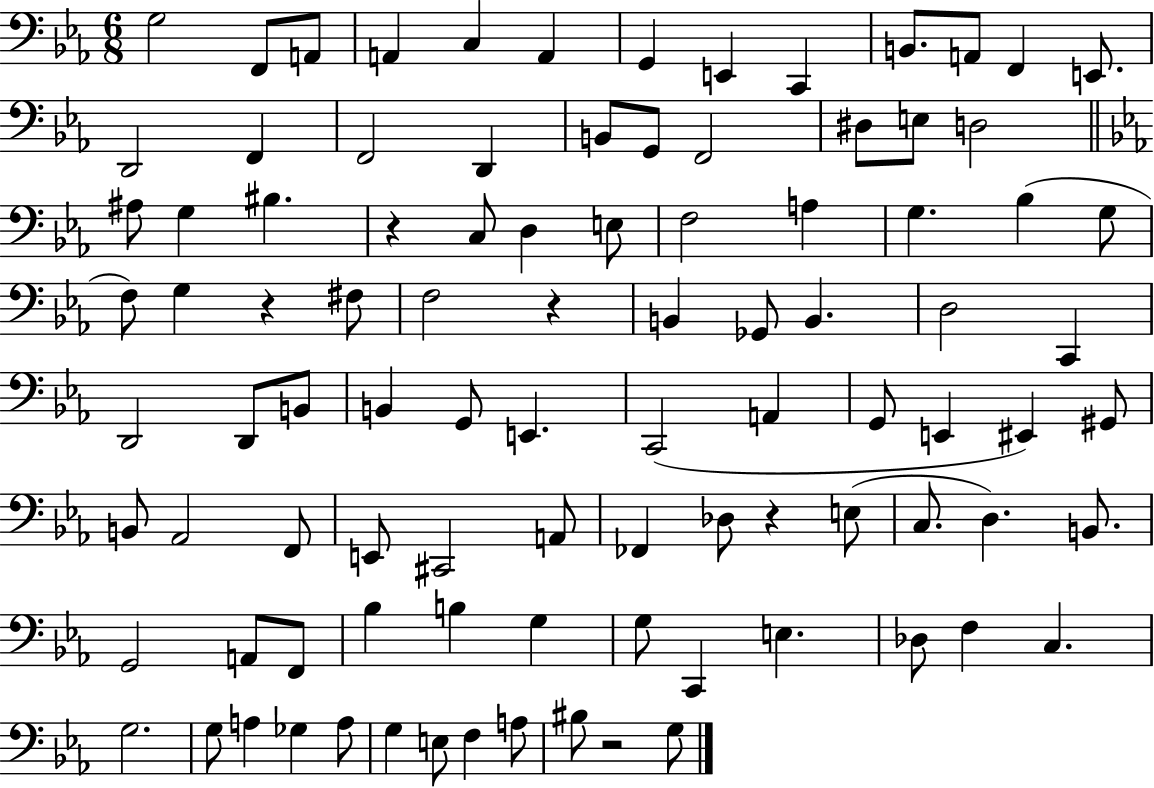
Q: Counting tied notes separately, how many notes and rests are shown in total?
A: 95